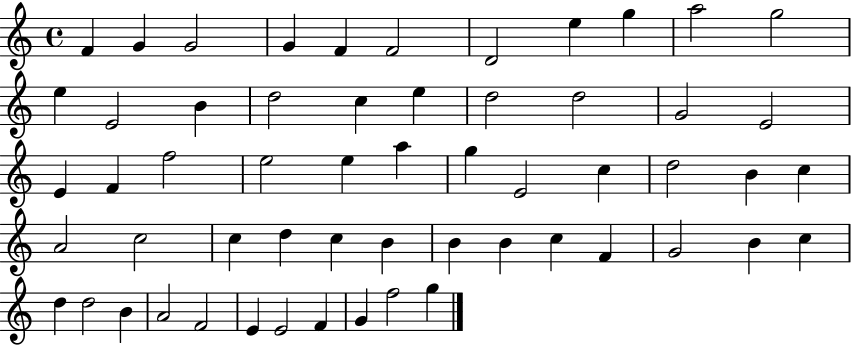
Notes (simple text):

F4/q G4/q G4/h G4/q F4/q F4/h D4/h E5/q G5/q A5/h G5/h E5/q E4/h B4/q D5/h C5/q E5/q D5/h D5/h G4/h E4/h E4/q F4/q F5/h E5/h E5/q A5/q G5/q E4/h C5/q D5/h B4/q C5/q A4/h C5/h C5/q D5/q C5/q B4/q B4/q B4/q C5/q F4/q G4/h B4/q C5/q D5/q D5/h B4/q A4/h F4/h E4/q E4/h F4/q G4/q F5/h G5/q